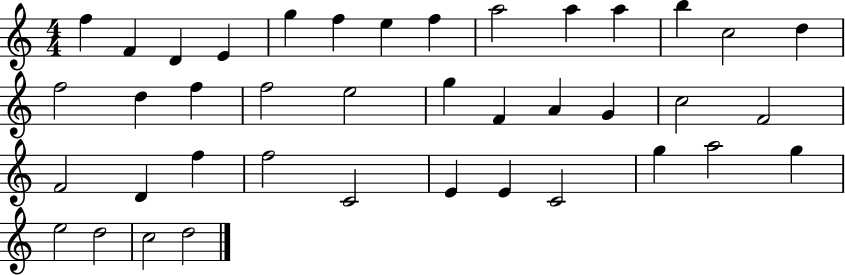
F5/q F4/q D4/q E4/q G5/q F5/q E5/q F5/q A5/h A5/q A5/q B5/q C5/h D5/q F5/h D5/q F5/q F5/h E5/h G5/q F4/q A4/q G4/q C5/h F4/h F4/h D4/q F5/q F5/h C4/h E4/q E4/q C4/h G5/q A5/h G5/q E5/h D5/h C5/h D5/h